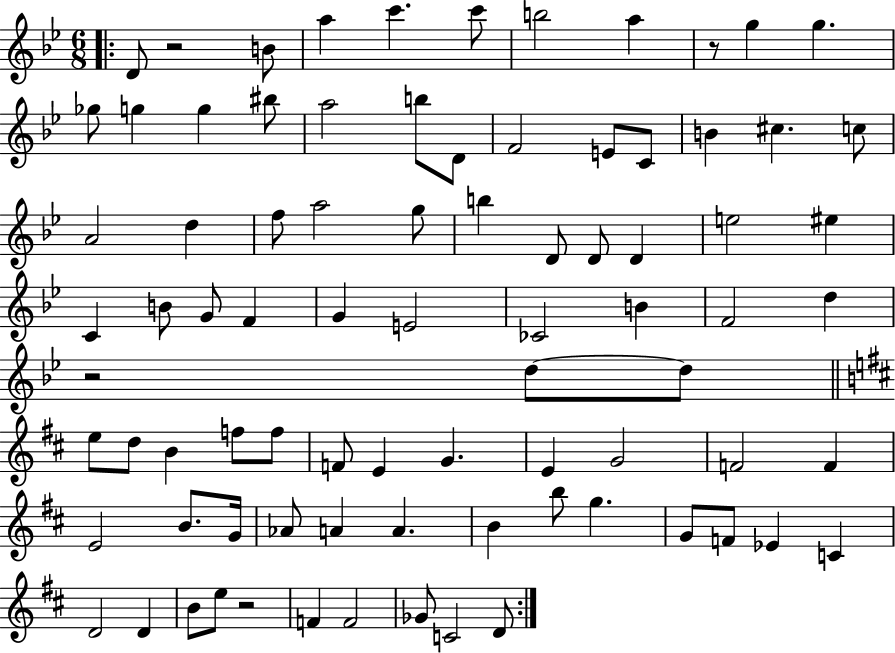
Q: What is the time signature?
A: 6/8